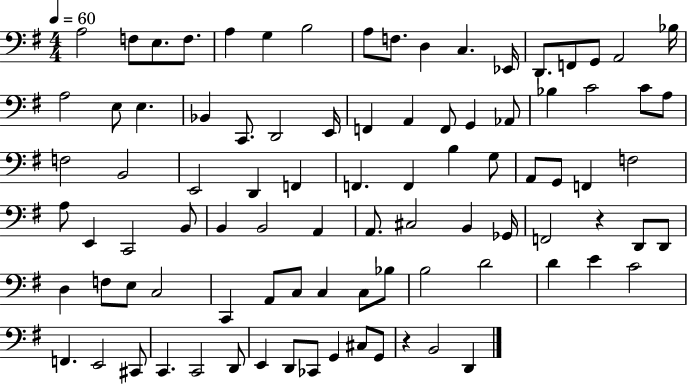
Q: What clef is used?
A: bass